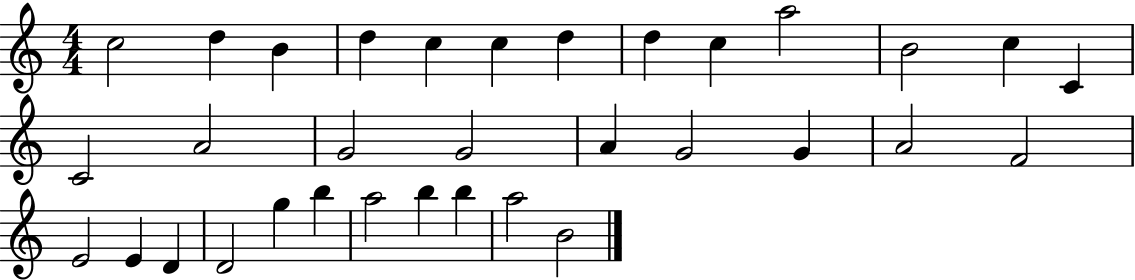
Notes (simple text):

C5/h D5/q B4/q D5/q C5/q C5/q D5/q D5/q C5/q A5/h B4/h C5/q C4/q C4/h A4/h G4/h G4/h A4/q G4/h G4/q A4/h F4/h E4/h E4/q D4/q D4/h G5/q B5/q A5/h B5/q B5/q A5/h B4/h